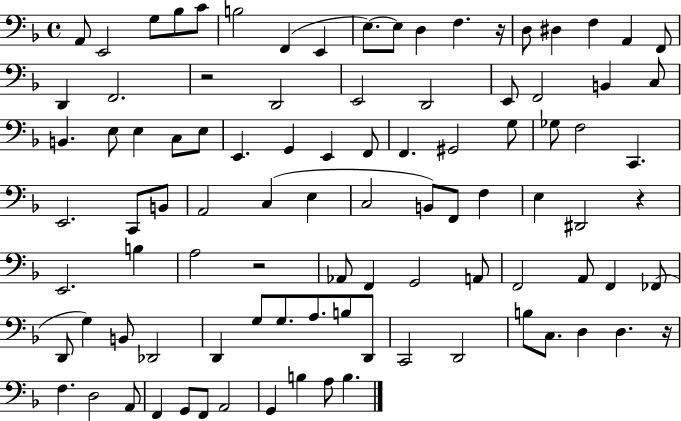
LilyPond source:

{
  \clef bass
  \time 4/4
  \defaultTimeSignature
  \key f \major
  a,8 e,2 g8 bes8 c'8 | b2 f,4( e,4 | e8.~) e8 d4 f4. r16 | d8 dis4 f4 a,4 f,8 | \break d,4 f,2. | r2 d,2 | e,2 d,2 | e,8 f,2 b,4 c8 | \break b,4. e8 e4 c8 e8 | e,4. g,4 e,4 f,8 | f,4. gis,2 g8 | ges8 f2 c,4. | \break e,2. c,8 b,8 | a,2 c4( e4 | c2 b,8) f,8 f4 | e4 dis,2 r4 | \break e,2. b4 | a2 r2 | aes,8 f,4 g,2 a,8 | f,2 a,8 f,4 fes,8( | \break d,8 g4) b,8 des,2 | d,4 g8 g8. a8. b8 d,8 | c,2 d,2 | b8 c8. d4 d4. r16 | \break f4. d2 a,8 | f,4 g,8 f,8 a,2 | g,4 b4 a8 b4. | \bar "|."
}